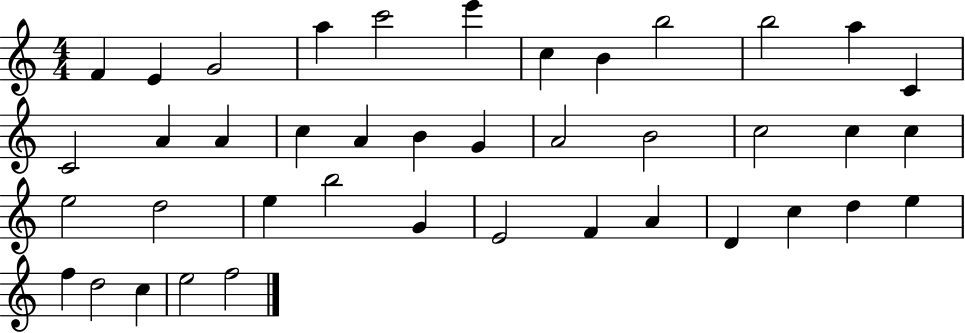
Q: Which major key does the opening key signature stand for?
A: C major